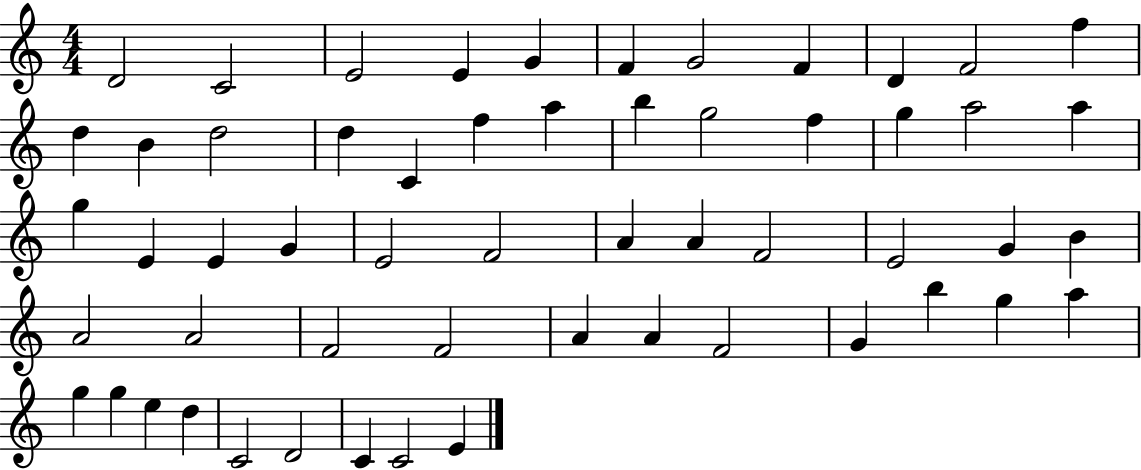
D4/h C4/h E4/h E4/q G4/q F4/q G4/h F4/q D4/q F4/h F5/q D5/q B4/q D5/h D5/q C4/q F5/q A5/q B5/q G5/h F5/q G5/q A5/h A5/q G5/q E4/q E4/q G4/q E4/h F4/h A4/q A4/q F4/h E4/h G4/q B4/q A4/h A4/h F4/h F4/h A4/q A4/q F4/h G4/q B5/q G5/q A5/q G5/q G5/q E5/q D5/q C4/h D4/h C4/q C4/h E4/q